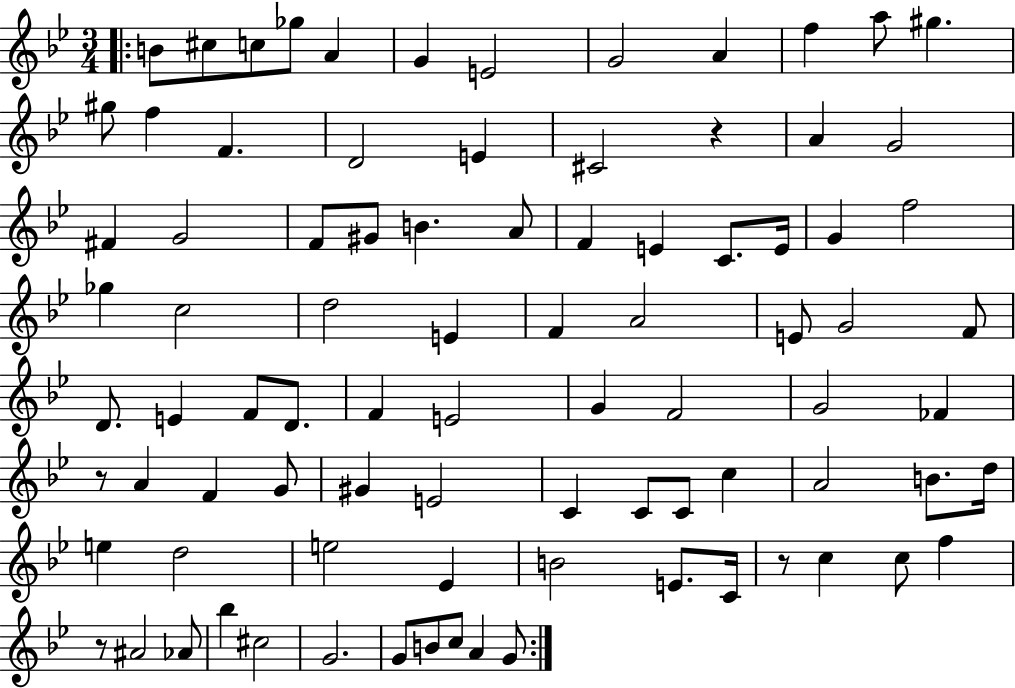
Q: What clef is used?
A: treble